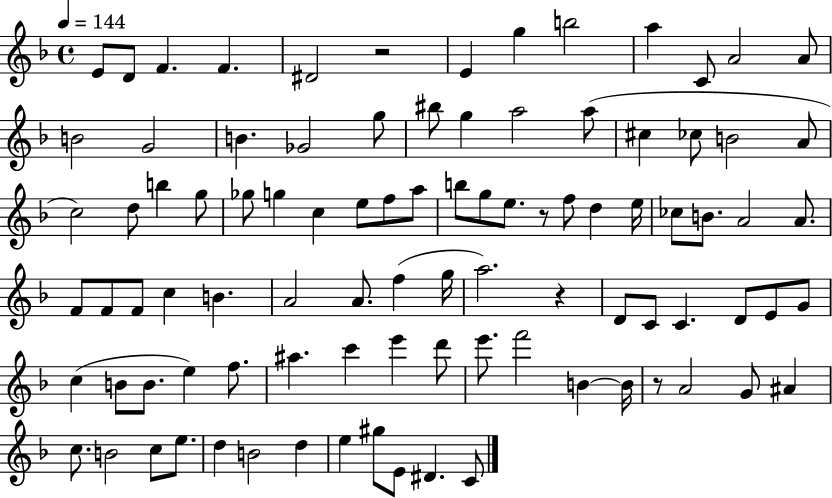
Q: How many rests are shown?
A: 4